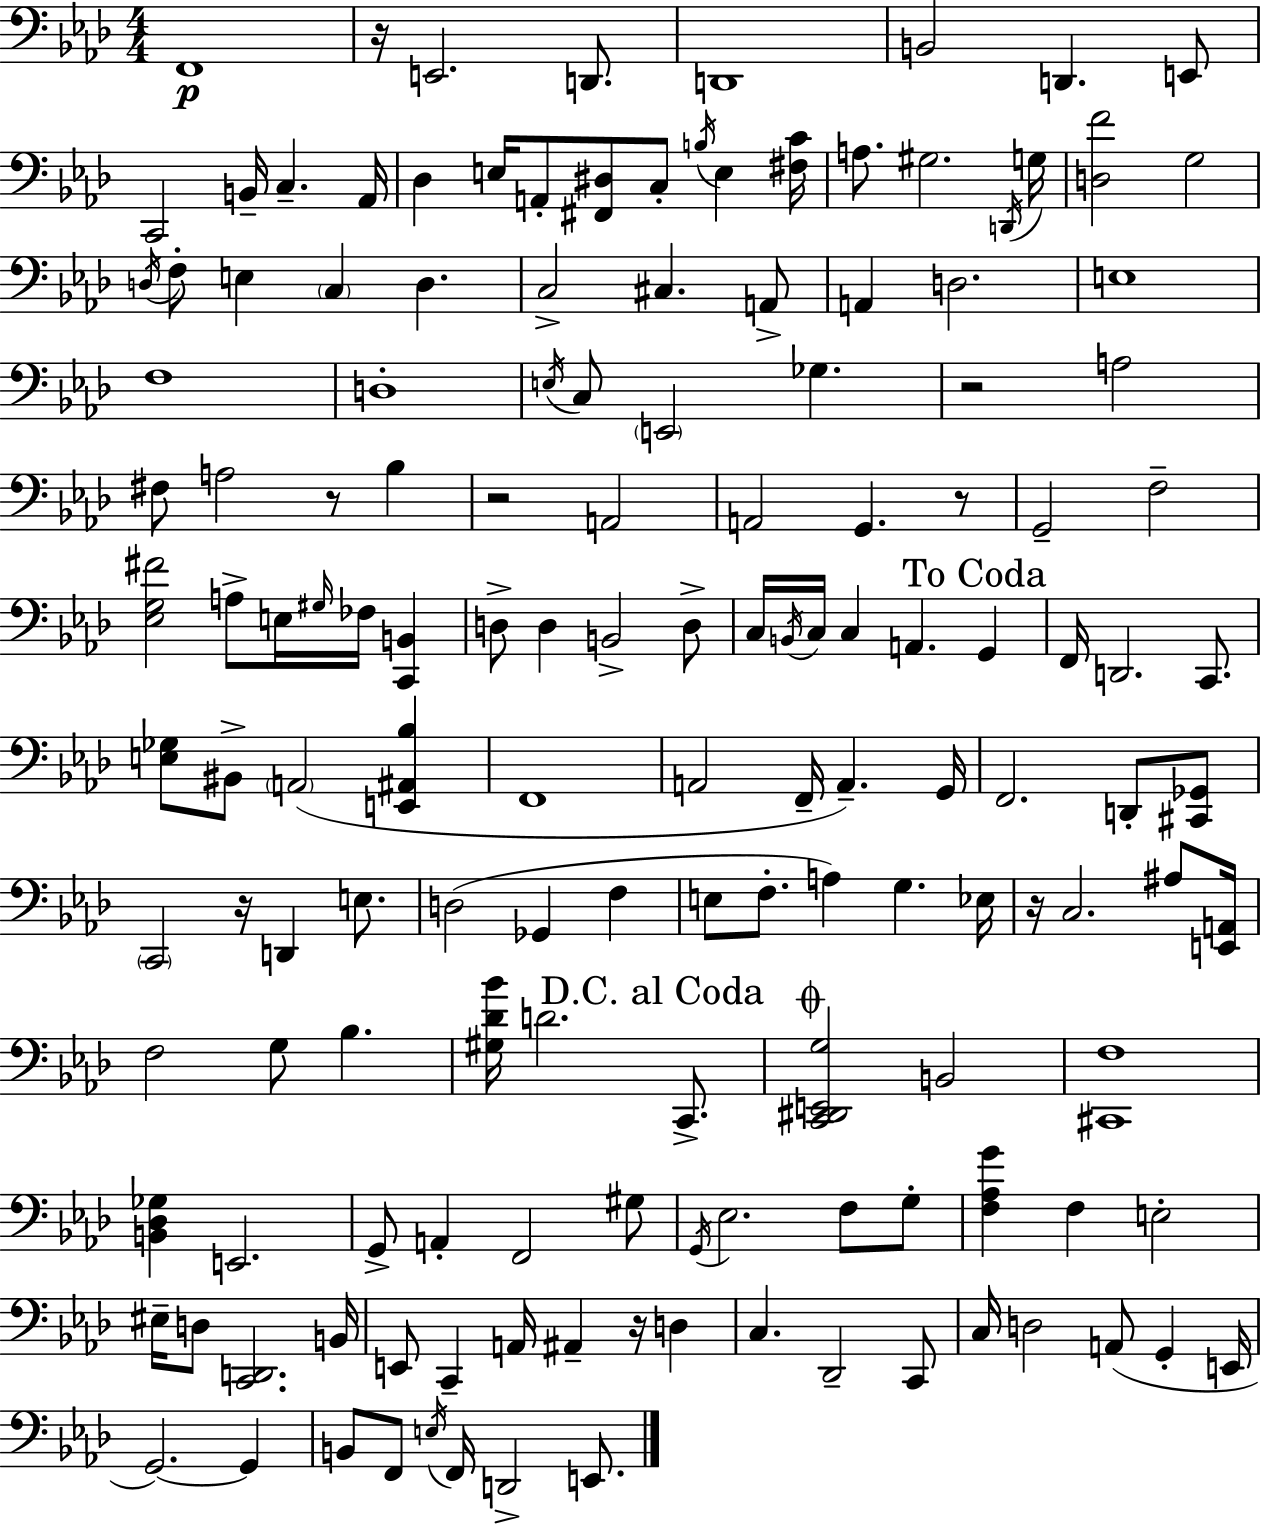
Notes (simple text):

F2/w R/s E2/h. D2/e. D2/w B2/h D2/q. E2/e C2/h B2/s C3/q. Ab2/s Db3/q E3/s A2/e [F#2,D#3]/e C3/e {B3/s} E3/q [F#3,C4]/s A3/e. G#3/h. {D2/s} G3/s [D3,F4]/h G3/h {D3/s} F3/e E3/q C3/q D3/q. C3/h C#3/q. A2/e A2/q D3/h. E3/w F3/w D3/w {E3/s} C3/e E2/h Gb3/q. R/h A3/h F#3/e A3/h R/e Bb3/q R/h A2/h A2/h G2/q. R/e G2/h F3/h [Eb3,G3,F#4]/h A3/e E3/s {G#3/s} Fb3/s [C2,B2]/q D3/e D3/q B2/h D3/e C3/s {B2/s} C3/s C3/q A2/q. G2/q F2/s D2/h. C2/e. [E3,Gb3]/e B#2/e A2/h [E2,A#2,Bb3]/q F2/w A2/h F2/s A2/q. G2/s F2/h. D2/e [C#2,Gb2]/e C2/h R/s D2/q E3/e. D3/h Gb2/q F3/q E3/e F3/e. A3/q G3/q. Eb3/s R/s C3/h. A#3/e [E2,A2]/s F3/h G3/e Bb3/q. [G#3,Db4,Bb4]/s D4/h. C2/e. [C2,D#2,E2,G3]/h B2/h [C#2,F3]/w [B2,Db3,Gb3]/q E2/h. G2/e A2/q F2/h G#3/e {G2/s} Eb3/h. F3/e G3/e [F3,Ab3,G4]/q F3/q E3/h E#3/s D3/e [C2,D2]/h. B2/s E2/e C2/q A2/s A#2/q R/s D3/q C3/q. Db2/h C2/e C3/s D3/h A2/e G2/q E2/s G2/h. G2/q B2/e F2/e {E3/s} F2/s D2/h E2/e.